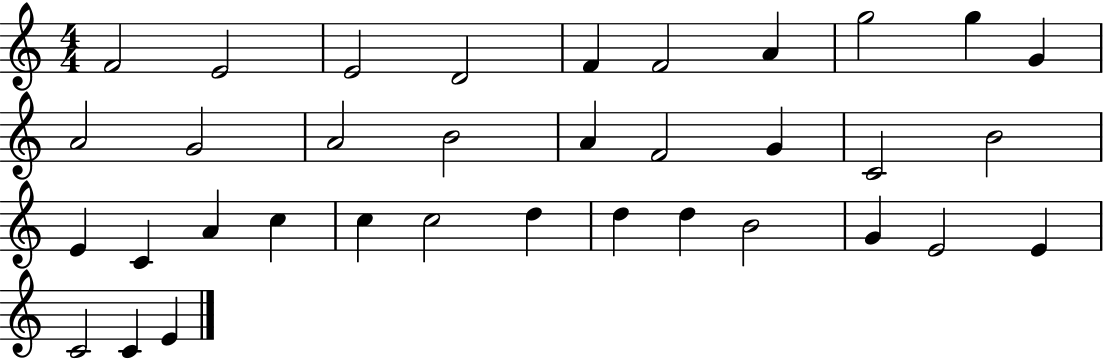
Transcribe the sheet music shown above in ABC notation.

X:1
T:
M:4/4
L:1/8
K:C
F4 E4 | E4 D4 | F2 F4 A2 | g4 g2 G2 |
A4 G4 | A4 B4 | A2 F4 G2 | C4 B4 |
E2 C2 A2 c2 | c2 c4 d2 | d2 d2 B4 | G2 E4 E2 |
C4 C2 E2 |]